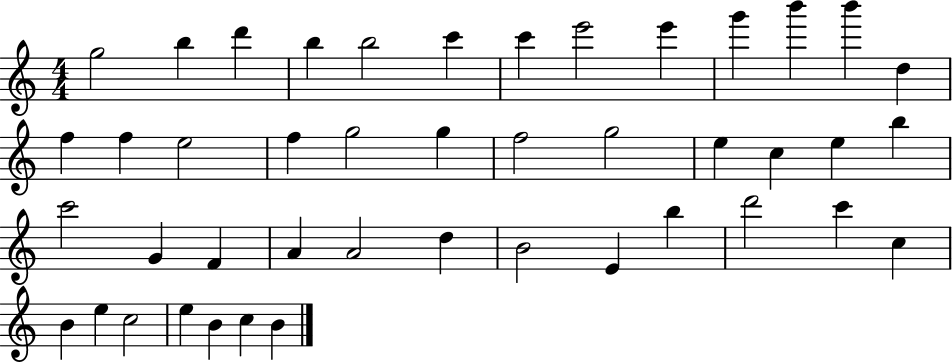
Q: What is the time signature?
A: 4/4